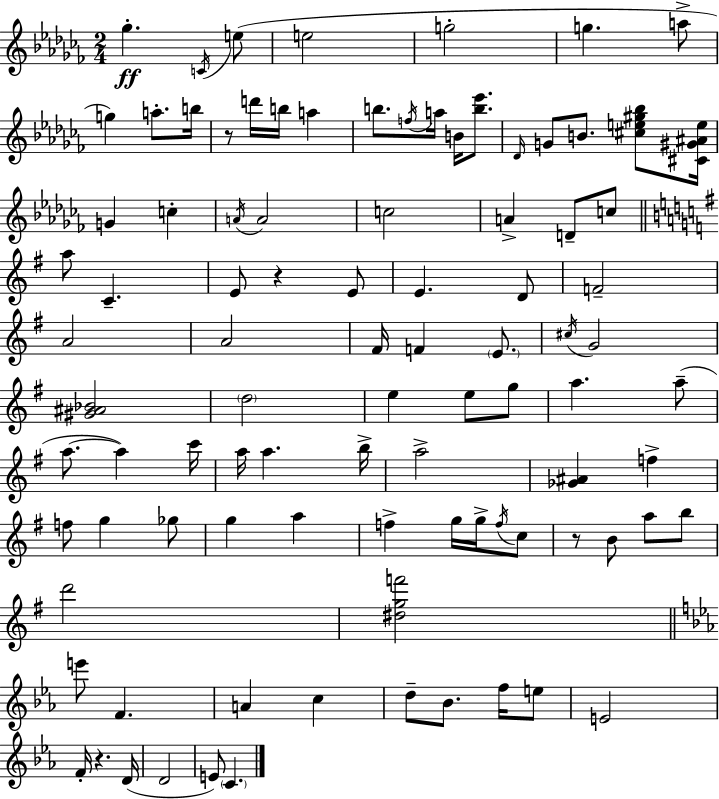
X:1
T:
M:2/4
L:1/8
K:Abm
!ff!.g3 {/=C/2} (=e | =e4 | .=g4 | =g3 !accent!=a |
=g2) .=a3/2 =b/2 | z =d'/2 =b/2 =a2 | =b3/2 {/=f/2} =a/2 =B/2 [=be']3/2 | {D/2} =G =B3/2 [^c=e^g_b] [^C^G^A=e]/2 |
=G2 .=c2 | {/=A/2} =A4 | =c4 | !accent!=A2 !tenuto!=D =c ||
K:G
a !tenuto!C3 | E z2 E | E3 D | !tenuto!=F4 |
A4 | A4 | F/2 =F2 E3/2 | {/^c/2} G4 |
[^G^A_B]4 | d4 | e2 e g | a3 (!tenuto!a |
a3/2- a2) c'/2 | a/2 a3 !accent!b/2 | !accent!a4 | [_G^A]2 !accent!=f2 |
=f g2 _g | g2 a2 | !accent!=f2 g/2 !accent!g/2 {/=f/2} c | z B a b |
d'4 | [^dg=f']4 ||
K:Eb
=e' F3 | =A2 c2 | !tenuto!d B3/2 f/2 =e | =E4 |
.F/2 z3 (D/2 | D4 | =E) C3 |]